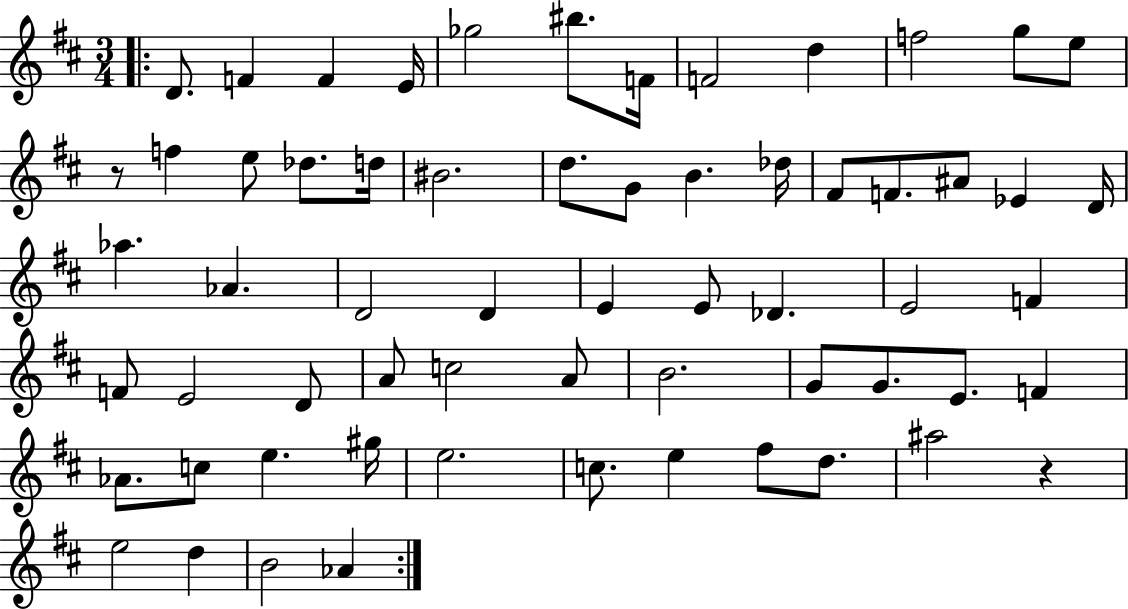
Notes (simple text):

D4/e. F4/q F4/q E4/s Gb5/h B#5/e. F4/s F4/h D5/q F5/h G5/e E5/e R/e F5/q E5/e Db5/e. D5/s B#4/h. D5/e. G4/e B4/q. Db5/s F#4/e F4/e. A#4/e Eb4/q D4/s Ab5/q. Ab4/q. D4/h D4/q E4/q E4/e Db4/q. E4/h F4/q F4/e E4/h D4/e A4/e C5/h A4/e B4/h. G4/e G4/e. E4/e. F4/q Ab4/e. C5/e E5/q. G#5/s E5/h. C5/e. E5/q F#5/e D5/e. A#5/h R/q E5/h D5/q B4/h Ab4/q